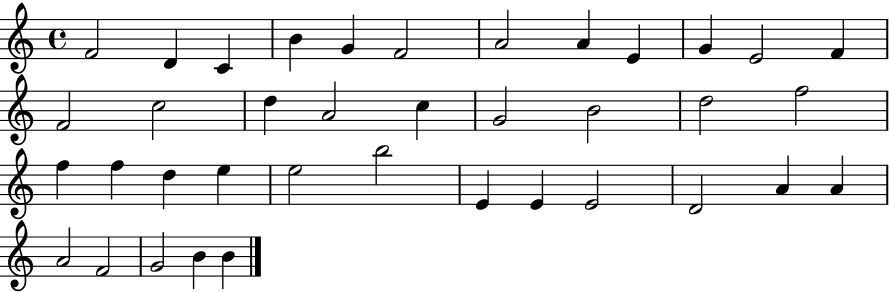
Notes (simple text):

F4/h D4/q C4/q B4/q G4/q F4/h A4/h A4/q E4/q G4/q E4/h F4/q F4/h C5/h D5/q A4/h C5/q G4/h B4/h D5/h F5/h F5/q F5/q D5/q E5/q E5/h B5/h E4/q E4/q E4/h D4/h A4/q A4/q A4/h F4/h G4/h B4/q B4/q